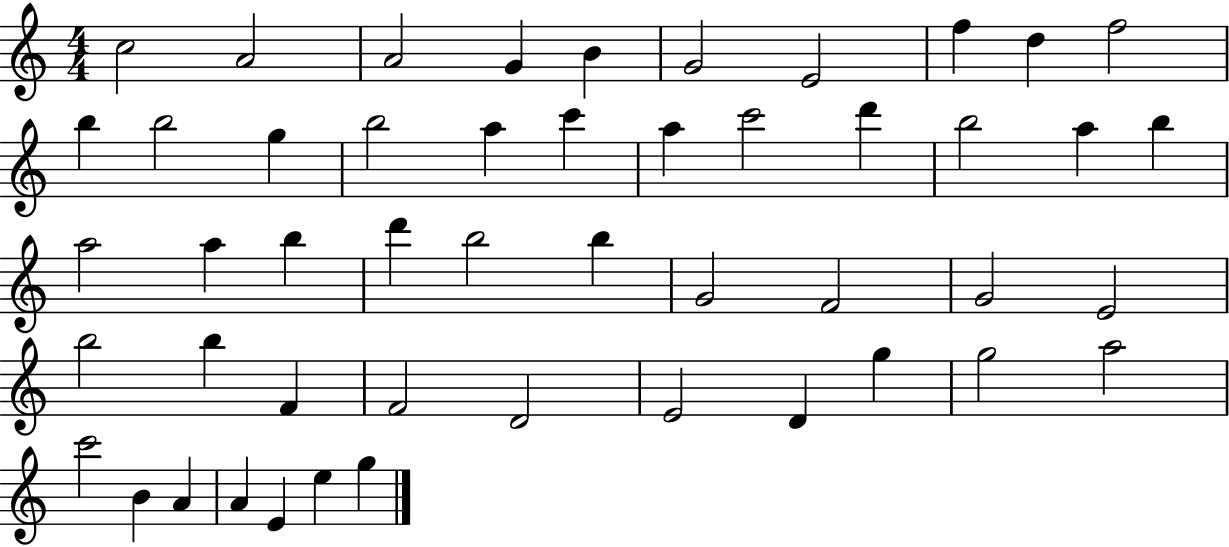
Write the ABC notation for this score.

X:1
T:
M:4/4
L:1/8
K:C
c4 A4 | A4 G2 B2 | G4 E4 | f2 d2 f4 |
b2 b4 g2 | b4 a2 c'2 | a2 c'4 d'2 | b4 a2 b2 |
a4 a2 b2 | d'2 b4 b2 | G4 F4 | G4 E4 |
b4 b2 F2 | F4 D4 | E4 D2 g2 | g4 a4 |
c'4 B2 A2 | A2 E2 e2 g2 |]